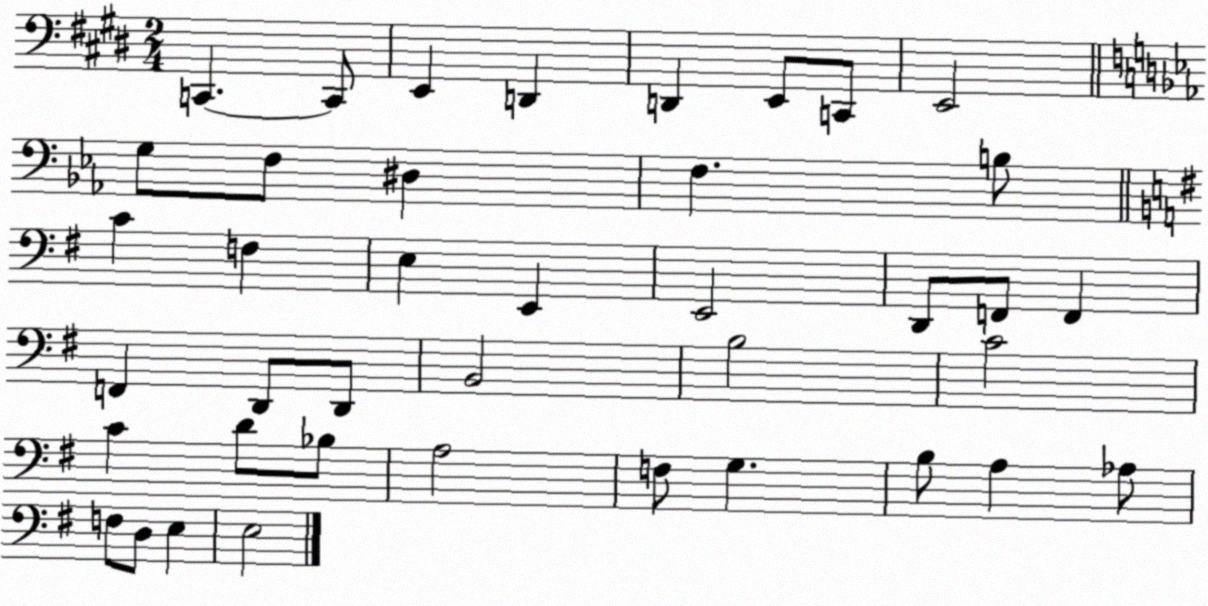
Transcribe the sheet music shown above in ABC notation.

X:1
T:
M:2/4
L:1/8
K:E clef=bass
=C,,3- =C,, | E,,2 =D,,2 | =D,,2 E,, =C,, | E,,4 ||
K:Cm clef=bass
G, F, ^D,2 | F,3 =B, ||
K:G clef=bass
C2 =F,2 | E,2 E,,2 | E,,4 | D,, =F,, =F,,2 |
=F,,2 D,, D,, | B,,4 | B,4 | C4 |
C2 D _B, | A,4 | =F, G,3 | B, A,2 _A, |
=F, D, E,2 | E,4 |]